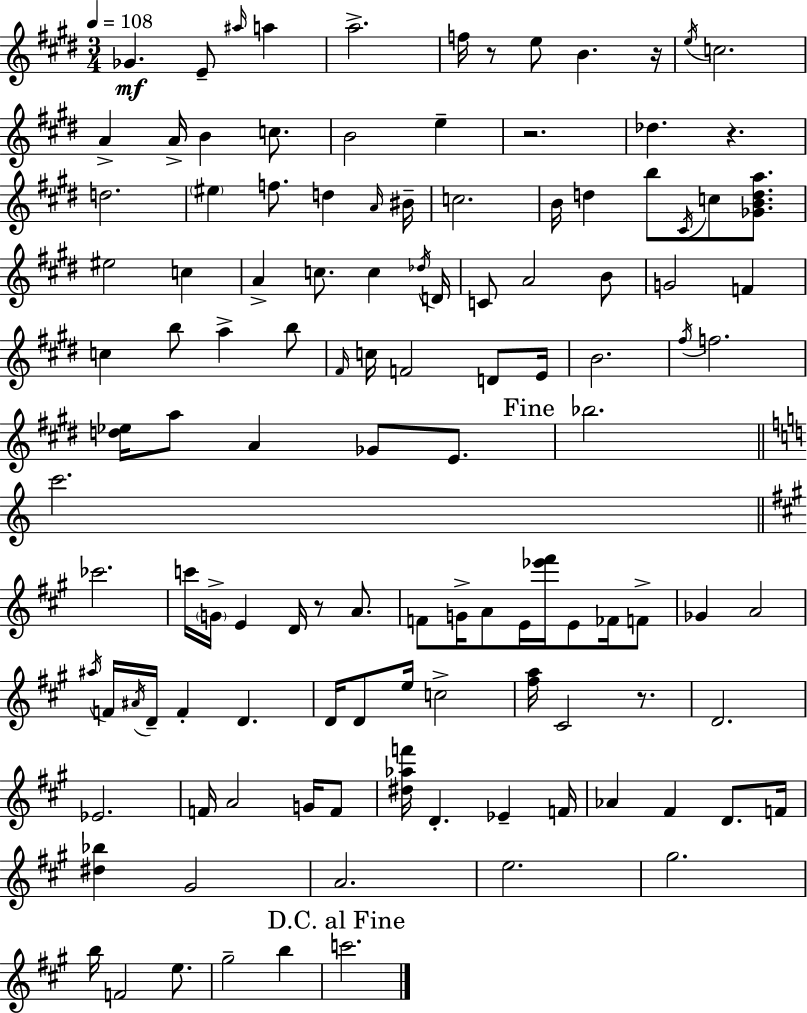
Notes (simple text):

Gb4/q. E4/e {A#5/s} A5/q A5/h. F5/s R/e E5/e B4/q. R/s {E5/s} C5/h. A4/q A4/s B4/q C5/e. B4/h E5/q R/h. Db5/q. R/q. D5/h. E#5/q F5/e. D5/q {A4/s} B#4/s C5/h. B4/s D5/q B5/e {C#4/s} C5/e [Gb4,B4,D5,A5]/e. E#5/h C5/q A4/q C5/e. C5/q {Db5/s} D4/s C4/e A4/h B4/e G4/h F4/q C5/q B5/e A5/q B5/e {F#4/s} C5/s F4/h D4/e E4/s B4/h. {F#5/s} F5/h. [D5,Eb5]/s A5/e A4/q Gb4/e E4/e. Bb5/h. C6/h. Cb6/h. C6/s G4/s E4/q D4/s R/e A4/e. F4/e G4/s A4/e E4/s [Eb6,F#6]/s E4/e Fb4/s F4/e Gb4/q A4/h {A#5/s} F4/s {A#4/s} D4/s F4/q D4/q. D4/s D4/e E5/s C5/h [F#5,A5]/s C#4/h R/e. D4/h. Eb4/h. F4/s A4/h G4/s F4/e [D#5,Ab5,F6]/s D4/q. Eb4/q F4/s Ab4/q F#4/q D4/e. F4/s [D#5,Bb5]/q G#4/h A4/h. E5/h. G#5/h. B5/s F4/h E5/e. G#5/h B5/q C6/h.